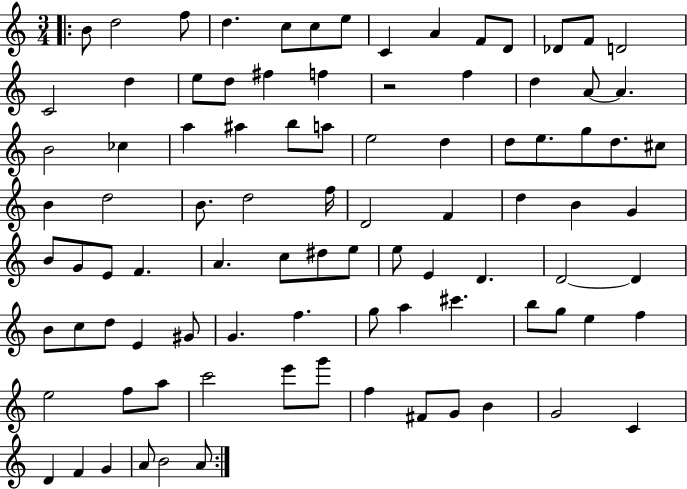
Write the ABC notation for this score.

X:1
T:
M:3/4
L:1/8
K:C
|: B d4 f | d3 c c e | C2 A2 F D | _D F =D4 |
C4 d2 | e d ^f2 =f2 | z4 f2 | d2 A- A3 |
B4 _c2 | a2 ^a2 b =a | e4 d2 | d e3/2 g d3/2 ^c |
B2 d4 | B3/2 d4 f/2 | D4 F2 | d2 B2 G2 |
B G E F3 | A3 c ^d e | e E2 D3 | D4- D2 |
B c d E2 ^G | G3 f3 | g a2 ^c'3 | b g e2 f2 |
e4 f a | c'4 e' g' | f2 ^F G B2 | G4 C2 |
D2 F2 G2 | A B4 A :|